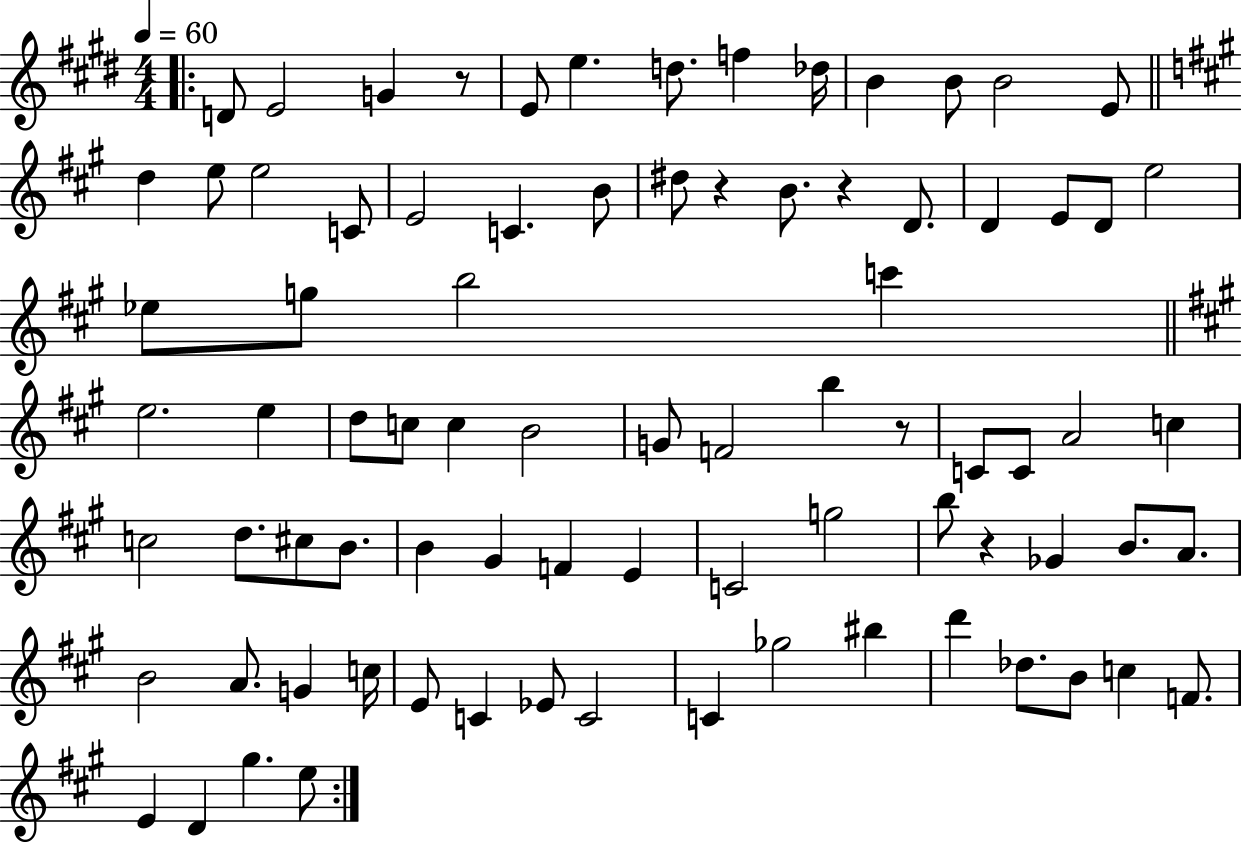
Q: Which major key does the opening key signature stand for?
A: E major